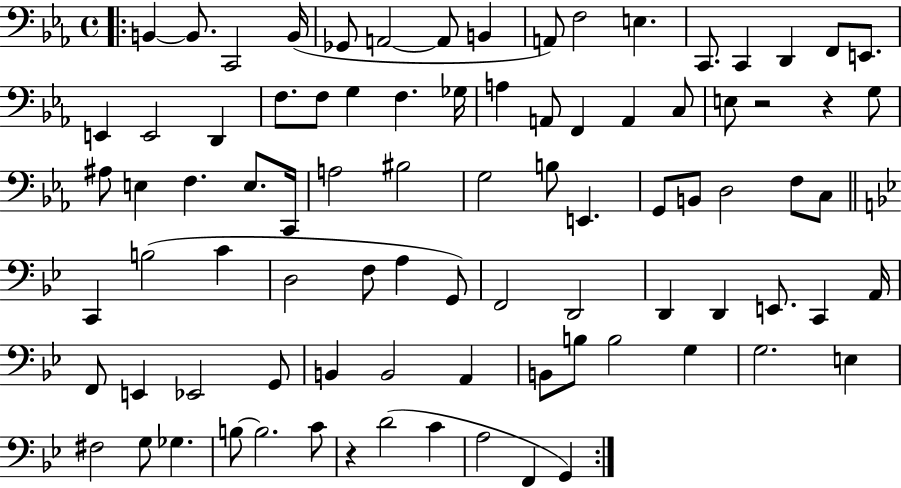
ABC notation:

X:1
T:
M:C
L:1/8
K:Eb clef=bass
|: =B,,2- =B,,3/2 C,,4 (=B,,/2 | _G,, =A,,4- =A,, =B,,2 | =A,,) F,4 =E,3 | C,,3/2 C,,2 D,,2 F,, =E,,3/2 |
=E,,2 =E,,4 D,,2 | F,3/2 F, G,2 F,3 _G,/2 | =A,2 =A,, F,,2 =A,,2 C, | =E, z4 z2 G, |
^A, =E,2 F,3 =E,3/2 C,,/2 | =A,4 ^B,4 | G,4 =B, =E,,3 | G,, =B,, D,4 F, C, ||
K:Bb clef=bass
C,,2 (=B,4 C2 | D,4 F, A,2 G,,) | F,,4 D,,4 | D,,2 D,,2 =E,,3/2 C,,2 A,,/2 |
F,, =E,,2 _E,,4 G,, | =B,,2 =B,,4 A,,2 | =B,, =B, =B,4 G,2 | G,6 =E,2 |
^F,4 G, _G,3 | =B,- =B,6 C | z2 (D4 C2 | A,4 F,,2 G,,2) :|